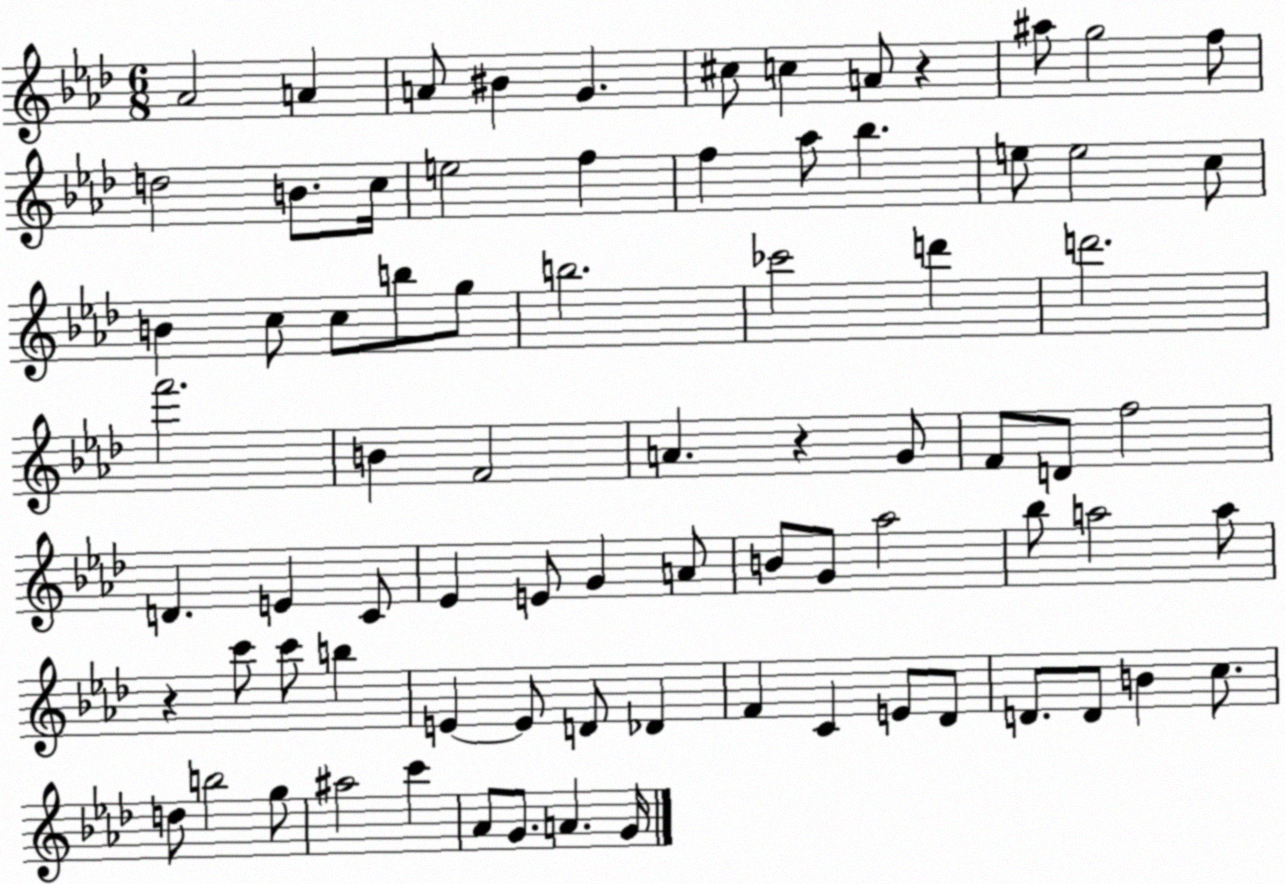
X:1
T:
M:6/8
L:1/8
K:Ab
A4 =A2 | =A ^B2 G3 | ^c =c2 =A z2 | ^a g4 f |
=d4 =B3/2 c/2 | =e4 f2 | f2 a b3 | =e =e4 c |
=B2 c c =b g | =b6 | _c'4 =d'2 | =d'6 |
f'6 | =B2 F4 | =A3 z2 G | F =D f4 |
=D3 =E2 C | E2 =E G2 =A | =B G a4 | b =a4 =a |
z2 c' c' =b2 | =E2- =E =D _D2 | F2 C2 =E D | =D3/2 =D =B2 c3/2 |
=d =b4 g | ^a4 c'2 | A G3/2 =A3 G/2 |]